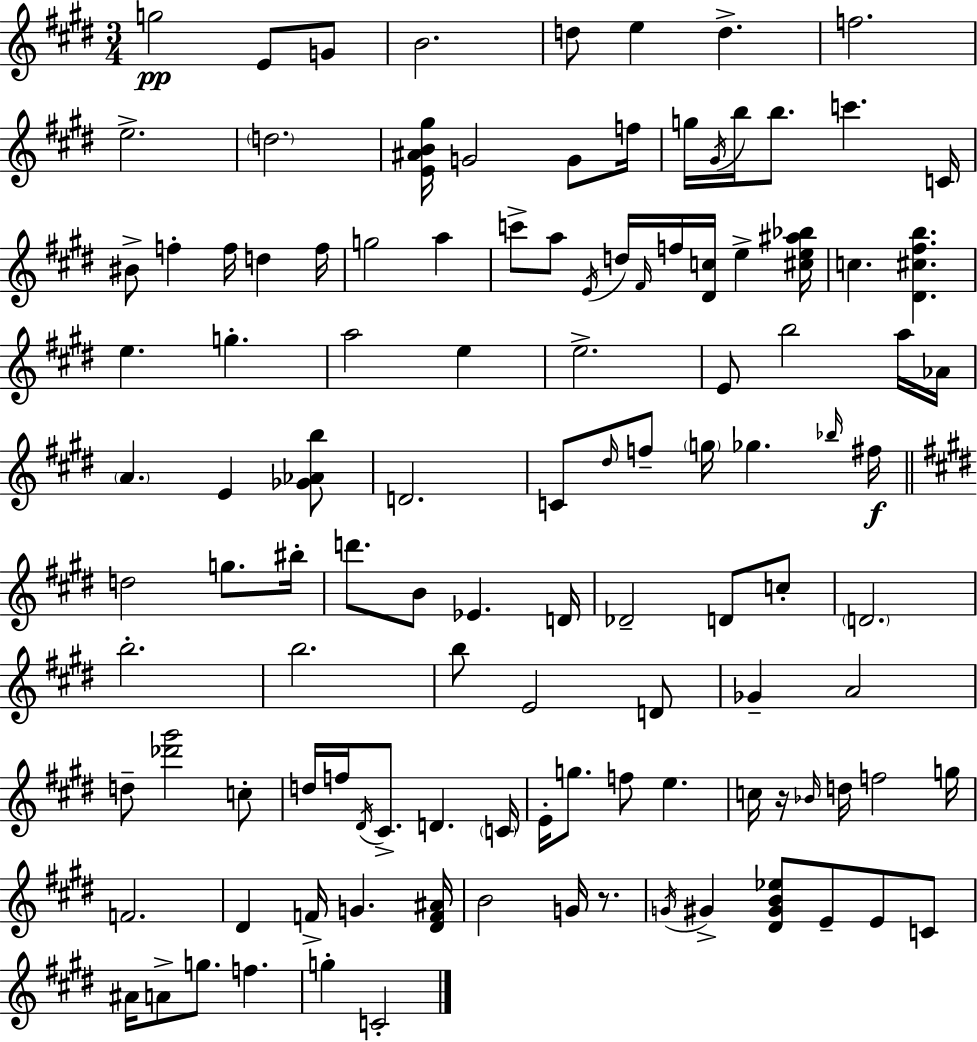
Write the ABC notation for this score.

X:1
T:
M:3/4
L:1/8
K:E
!pp!=g4 E =G | B6 | =d e2 !accent!=d3 | =f6 |
!accent!e6 | =d6 | [E^ABg]/2 =G4 =G =f/2 | =g/2 {/^G/2} b/2 b3/2 =c'3 =C/2 |
!accent!^B .=f2 =f/2 =d2 =f/2 | =g4 a2 | !accent!=c' a {/E/2} =d/2 {F/2} =f/2 [^D=c]/2 !accent!e2 [^ce^a_b]/2 | =c3 [D^cfb]3 |
e3 .=g3 | a4 e2 | !accent!e6 | E b4 a/2 _A/2 |
A3 E2 [_G_Ab] | =D6 | =C {d/2} !tenuto!=f =g/2 _g3 {_b/2} !f!^f/2 ||
K:E
=d4 =g3/2 .^b/2 | =d'3/2 B _E3 =D/2 | !tenuto!_D4 =D .=c | =D6 |
.b6 | b6 | b E4 =D | !tenuto!_G2 A4 |
!tenuto!=d [_d'g']4 .=c | =d/2 =f/2 {/^D/2} !accent!C3/2 =D3 =C/2 | .E/2 =g3/2 =f e3 | =c/2 z/2 {_B/2} =d/2 =f4 =g/2 |
=F6 | D2 !accent!=F/2 =G3 [D=F^A]/2 | B4 =G/2 z3/2 | {/=G/2} !accent!^G2 [D^GB_e] !tenuto!=E =E =C |
^A/2 !accent!=A =g3/2 =f3 | .=g2 .=C4 |]